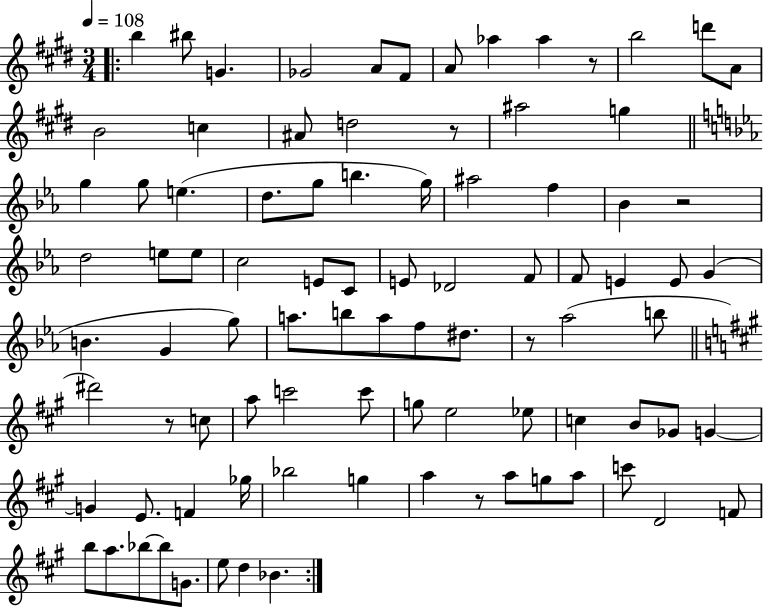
B5/q B#5/e G4/q. Gb4/h A4/e F#4/e A4/e Ab5/q Ab5/q R/e B5/h D6/e A4/e B4/h C5/q A#4/e D5/h R/e A#5/h G5/q G5/q G5/e E5/q. D5/e. G5/e B5/q. G5/s A#5/h F5/q Bb4/q R/h D5/h E5/e E5/e C5/h E4/e C4/e E4/e Db4/h F4/e F4/e E4/q E4/e G4/q B4/q. G4/q G5/e A5/e. B5/e A5/e F5/e D#5/e. R/e Ab5/h B5/e D#6/h R/e C5/e A5/e C6/h C6/e G5/e E5/h Eb5/e C5/q B4/e Gb4/e G4/q G4/q E4/e. F4/q Gb5/s Bb5/h G5/q A5/q R/e A5/e G5/e A5/e C6/e D4/h F4/e B5/e A5/e. Bb5/e Bb5/e G4/e. E5/e D5/q Bb4/q.